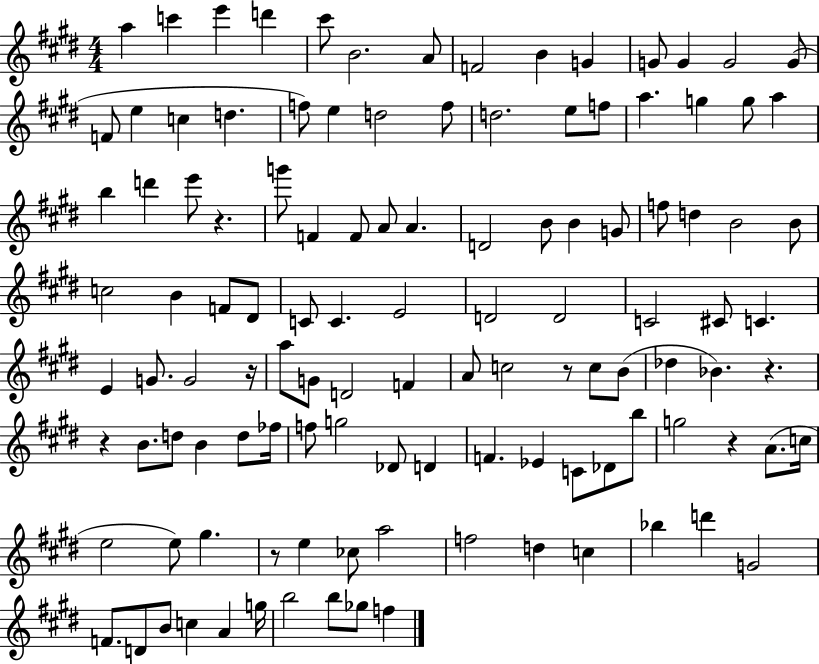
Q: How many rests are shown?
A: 7